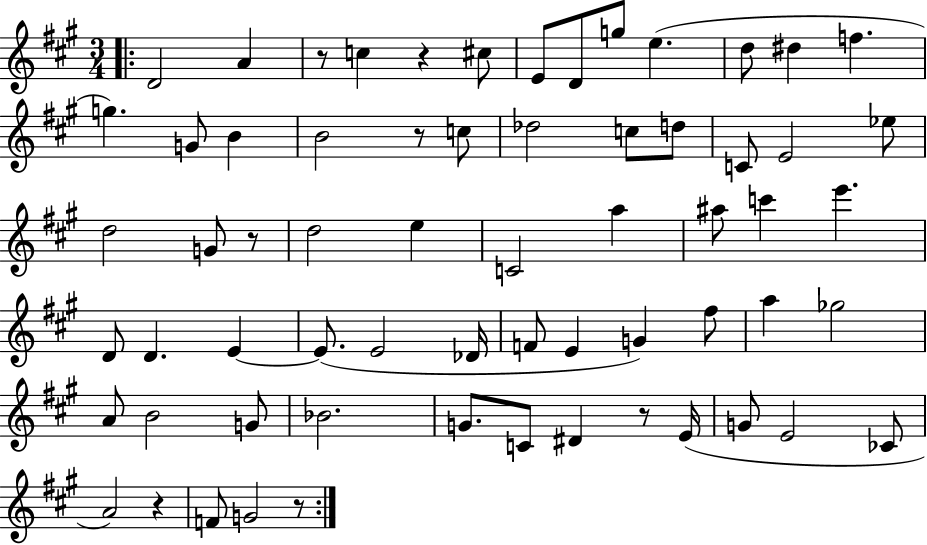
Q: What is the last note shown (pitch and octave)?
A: G4